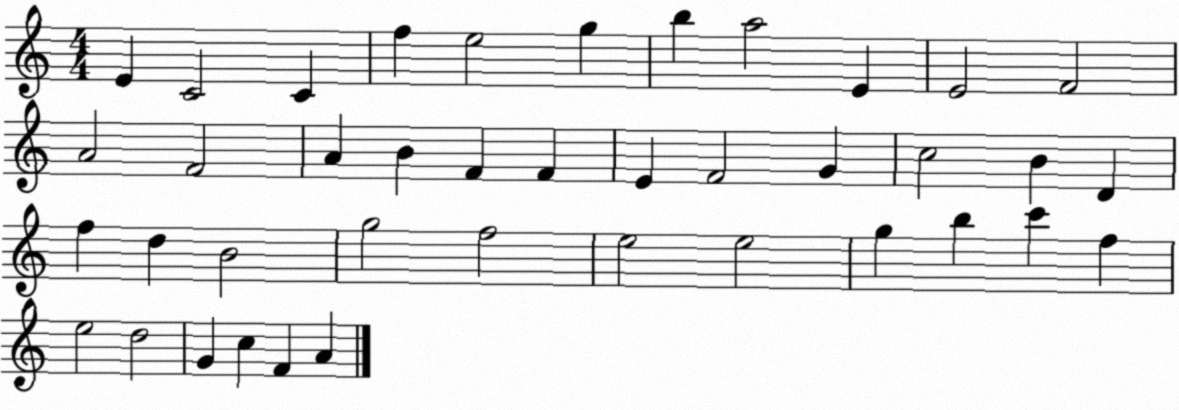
X:1
T:
M:4/4
L:1/8
K:C
E2 C4 C2 | f2 e4 g2 | b2 a4 E2 | E4 F4 |
A4 F4 | A2 B2 F2 F2 | E2 F4 G2 | c4 B2 D2 |
f2 d2 B4 | g4 f4 | e4 e4 | g2 b2 c'2 f2 |
e4 d4 | G2 c2 F2 A2 |]